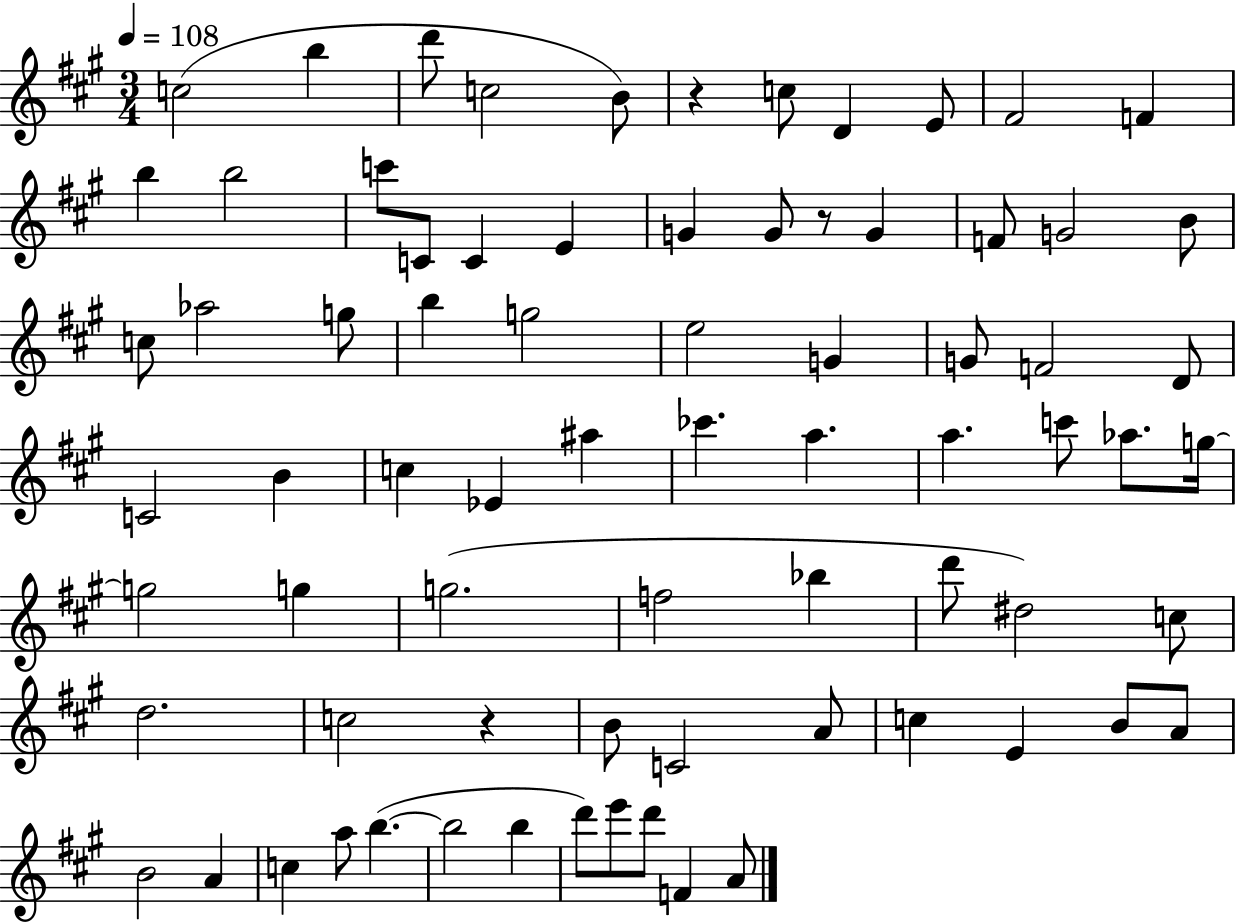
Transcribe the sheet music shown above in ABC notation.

X:1
T:
M:3/4
L:1/8
Q:1/4=108
K:A
(=c4 b2 | d' =c4 B) | z2 =c D2 E | F4 =F2 |
b2 b4 | =c' =C =C2 E2 | =G2 =G z =G2 | =F =G4 B |
=c _a4 =g | b2 =g4 | e4 =G2 | =G =F4 D |
=C4 B2 | =c2 _E2 ^a2 | _c'3 a3 | a3 =c' _a3/2 =g/2- |
=g4 =g2 | (=g6 | =f4 _b2 | d' ^d4) =c |
d6 | =c4 z2 | B =C4 A | =c2 E2 B A |
B4 A2 | =c2 a (b3- | b4 b2 | d') e' d' =F2 A |]